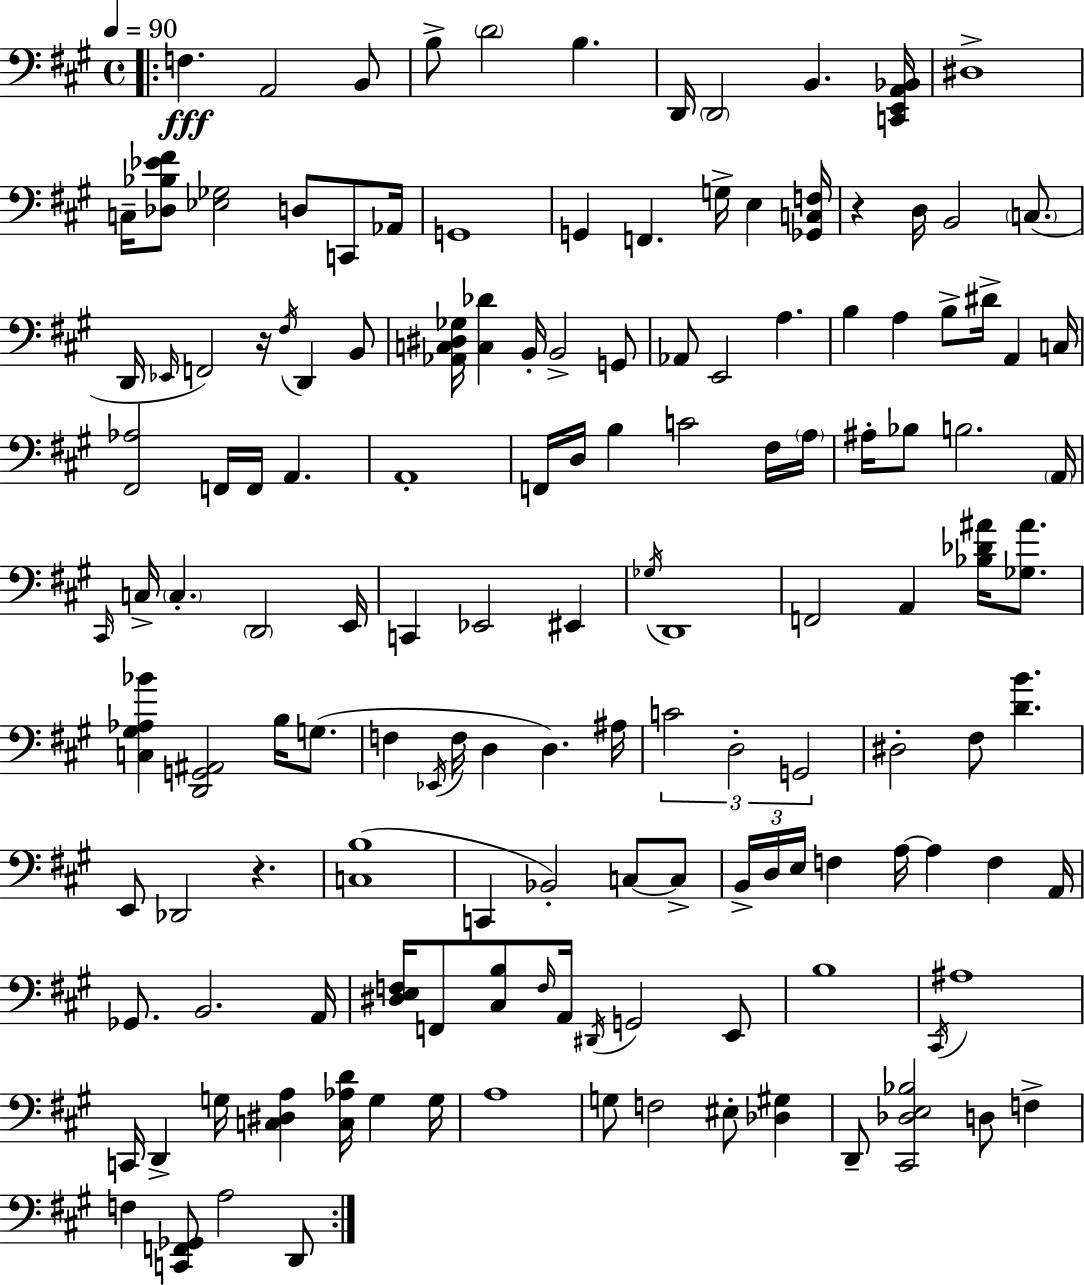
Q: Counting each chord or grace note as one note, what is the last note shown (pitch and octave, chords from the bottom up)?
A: D2